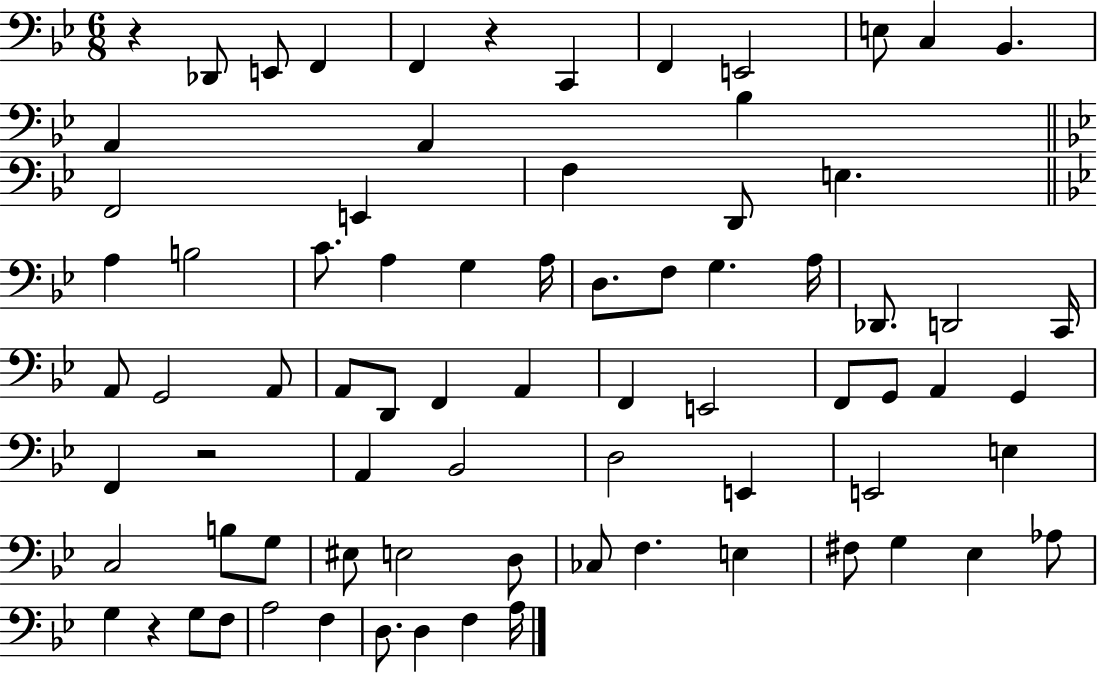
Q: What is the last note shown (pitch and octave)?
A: A3